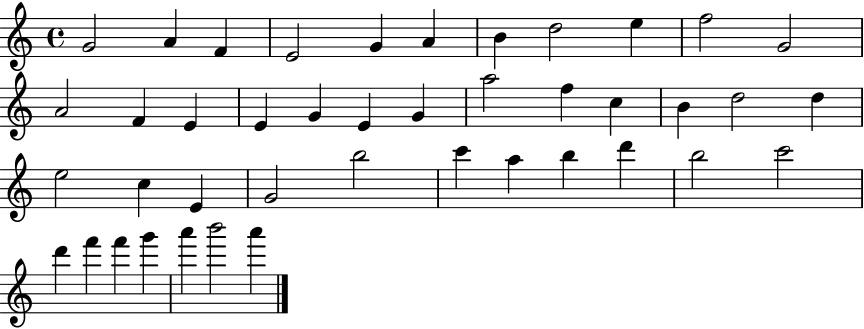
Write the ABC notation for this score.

X:1
T:
M:C
L:1/8
K:C
G4 A2 F2 | E4 G2 A2 | B2 d4 e2 | f4 G4 |
A4 F2 E2 | E2 G2 E2 G2 | a4 f2 c2 | B2 d4 d2 |
e4 c2 E2 | G4 b4 | c'2 a2 b2 d'2 | b4 c'4 |
d'2 f'2 f'2 g'2 | a'2 b'4 a'2 |]